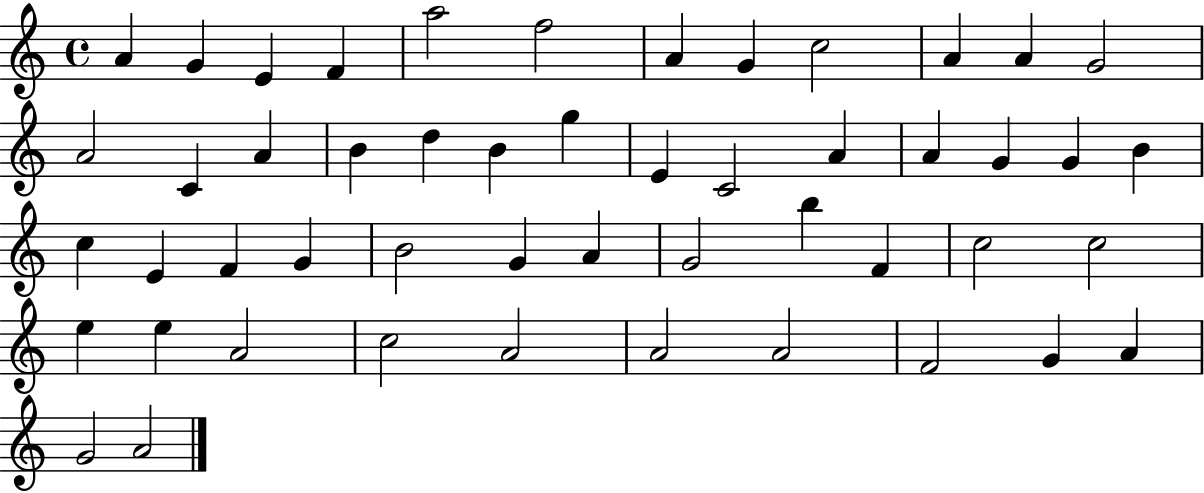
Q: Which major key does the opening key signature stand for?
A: C major